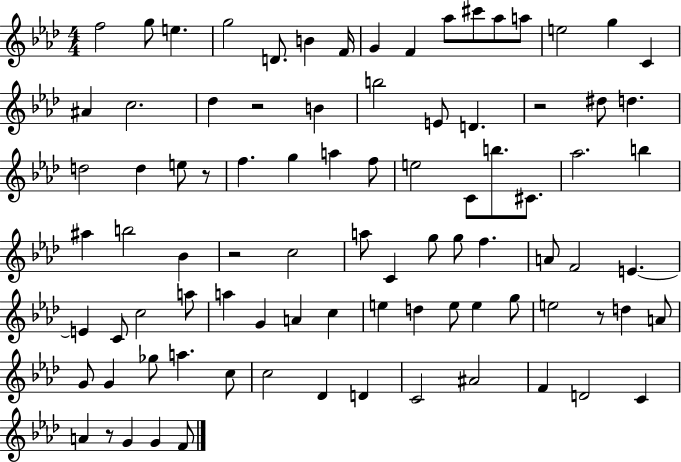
{
  \clef treble
  \numericTimeSignature
  \time 4/4
  \key aes \major
  f''2 g''8 e''4. | g''2 d'8. b'4 f'16 | g'4 f'4 aes''8 cis'''8 aes''8 a''8 | e''2 g''4 c'4 | \break ais'4 c''2. | des''4 r2 b'4 | b''2 e'8 d'4. | r2 dis''8 d''4. | \break d''2 d''4 e''8 r8 | f''4. g''4 a''4 f''8 | e''2 c'8 b''8. cis'8. | aes''2. b''4 | \break ais''4 b''2 bes'4 | r2 c''2 | a''8 c'4 g''8 g''8 f''4. | a'8 f'2 e'4.~ | \break e'4 c'8 c''2 a''8 | a''4 g'4 a'4 c''4 | e''4 d''4 e''8 e''4 g''8 | e''2 r8 d''4 a'8 | \break g'8 g'4 ges''8 a''4. c''8 | c''2 des'4 d'4 | c'2 ais'2 | f'4 d'2 c'4 | \break a'4 r8 g'4 g'4 f'8 | \bar "|."
}